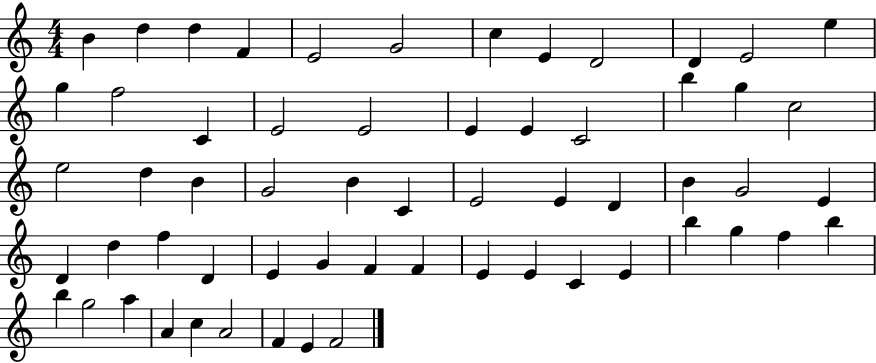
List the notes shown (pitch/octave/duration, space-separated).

B4/q D5/q D5/q F4/q E4/h G4/h C5/q E4/q D4/h D4/q E4/h E5/q G5/q F5/h C4/q E4/h E4/h E4/q E4/q C4/h B5/q G5/q C5/h E5/h D5/q B4/q G4/h B4/q C4/q E4/h E4/q D4/q B4/q G4/h E4/q D4/q D5/q F5/q D4/q E4/q G4/q F4/q F4/q E4/q E4/q C4/q E4/q B5/q G5/q F5/q B5/q B5/q G5/h A5/q A4/q C5/q A4/h F4/q E4/q F4/h